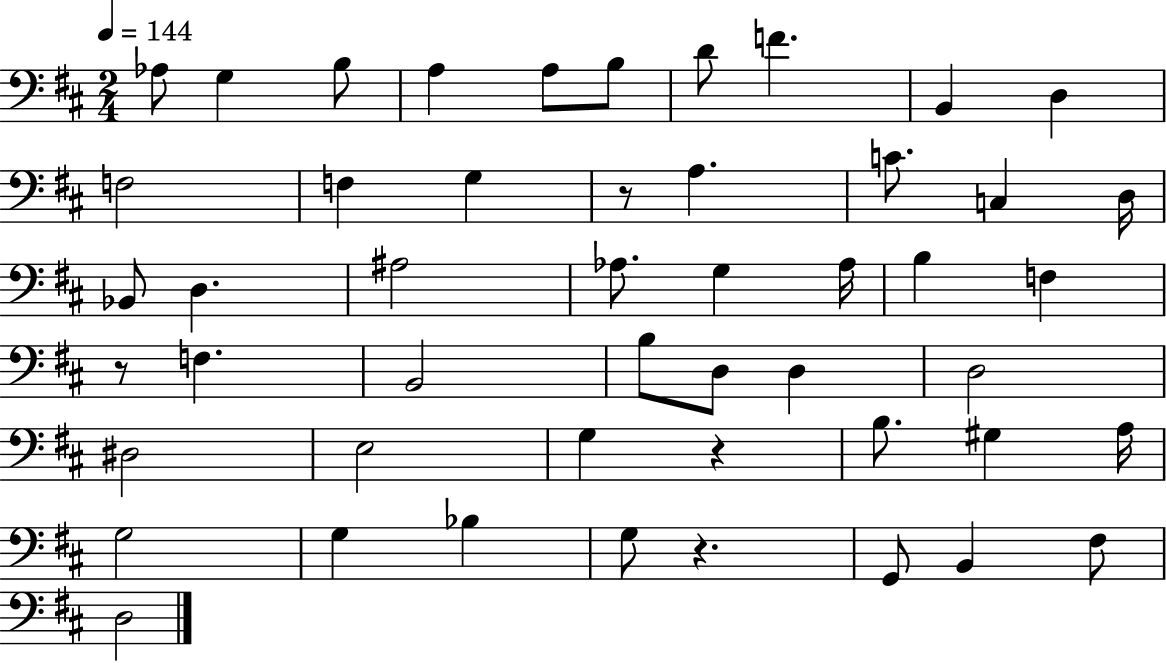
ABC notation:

X:1
T:
M:2/4
L:1/8
Q:1/4=144
K:D clef=bass
_A, G,2 B, | A,2 A, B, | D =F3 | B,,2 D,2 |
=F,4 | =F,2 G,2 | z A,3 | =C3/2 =C,2 D,/2 |
_B,, D,3 | ^A,4 | _A,3/2 G,2 _A,/2 | B,2 =F,2 |
z =F,3 | B,,4 | B, D, D,2 | D,4 |
^D,4 | E,4 | G,2 z2 | B,3/2 ^G,2 A,/2 |
G,4 | G,2 _B,2 | G, z3 | G,, B,,2 F, |
D,4 |]